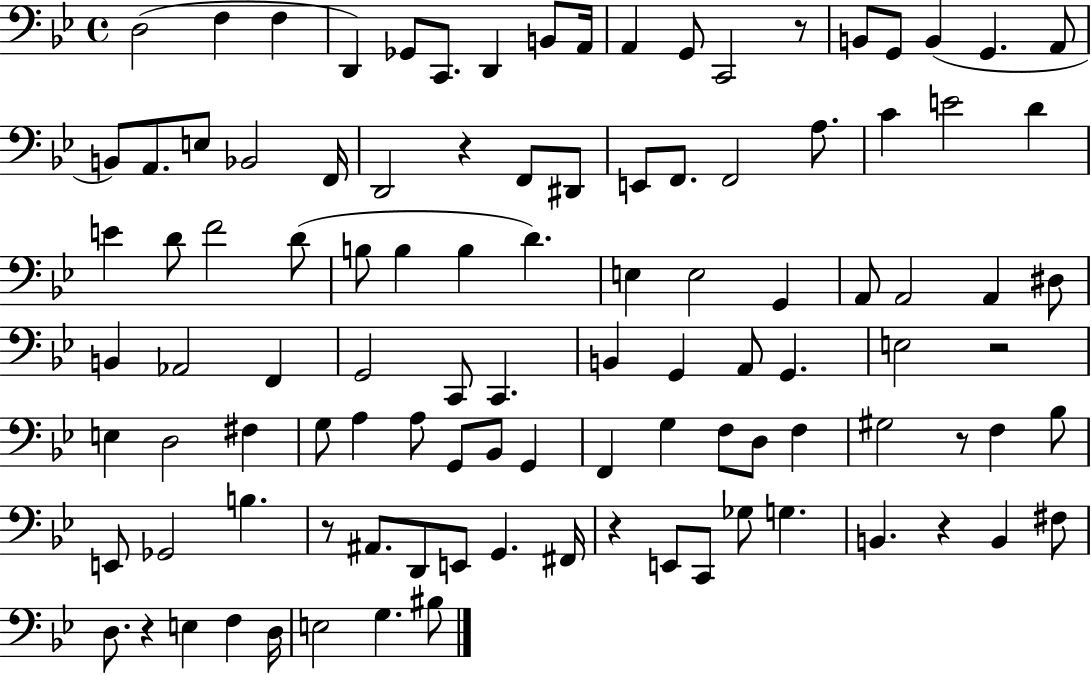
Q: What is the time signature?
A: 4/4